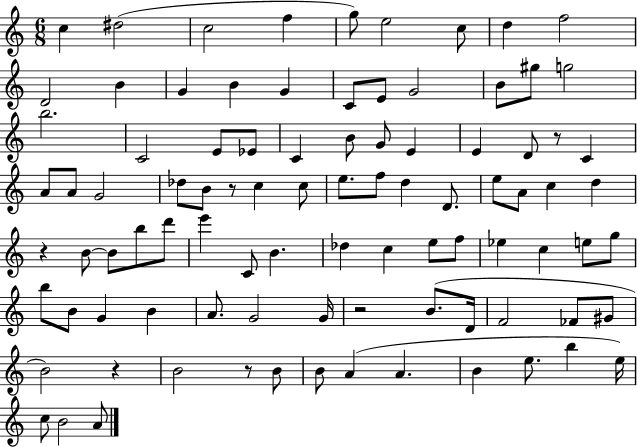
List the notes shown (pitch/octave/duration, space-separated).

C5/q D#5/h C5/h F5/q G5/e E5/h C5/e D5/q F5/h D4/h B4/q G4/q B4/q G4/q C4/e E4/e G4/h B4/e G#5/e G5/h B5/h. C4/h E4/e Eb4/e C4/q B4/e G4/e E4/q E4/q D4/e R/e C4/q A4/e A4/e G4/h Db5/e B4/e R/e C5/q C5/e E5/e. F5/e D5/q D4/e. E5/e A4/e C5/q D5/q R/q B4/e B4/e B5/e D6/e E6/q C4/e B4/q. Db5/q C5/q E5/e F5/e Eb5/q C5/q E5/e G5/e B5/e B4/e G4/q B4/q A4/e. G4/h G4/s R/h B4/e. D4/s F4/h Fb4/e G#4/e B4/h R/q B4/h R/e B4/e B4/e A4/q A4/q. B4/q E5/e. B5/q E5/s C5/e B4/h A4/e